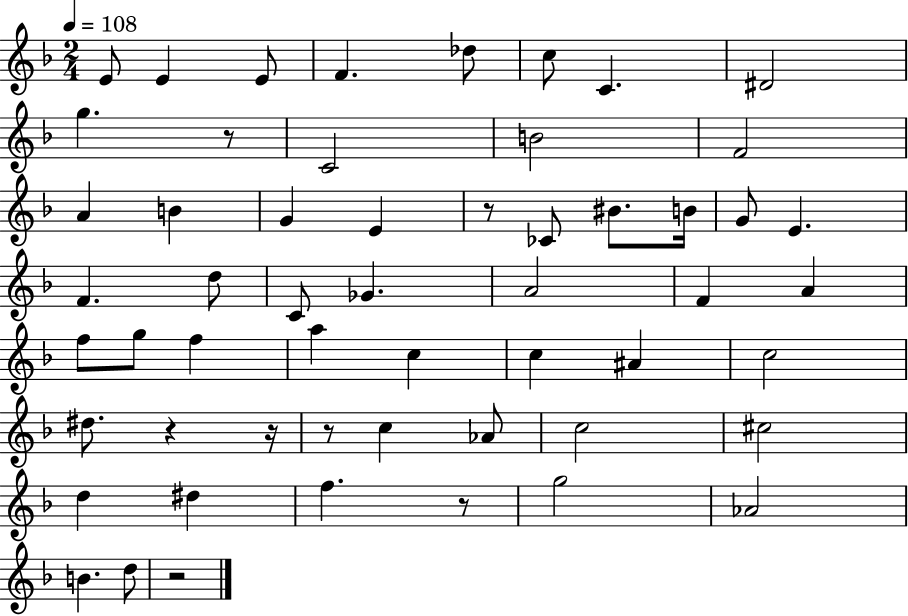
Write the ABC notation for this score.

X:1
T:
M:2/4
L:1/8
Q:1/4=108
K:F
E E2 E | F3 _d | c C3 | ^D4 |
g3 z | C4 | =B4 | F4 |
A2 =B2 | G2 E2 | z _C ^B3/2 =B/2 | G E3 |
F3 d | C _G3 | A4 | F2 A2 |
f g f2 | a2 c2 | c2 ^A2 | c4 |
^d3/2 z2 z/2 | z c2 _A | c4 | ^c4 |
d2 ^d2 | f3 z | g4 | _A4 |
=B3 d | z4 |]